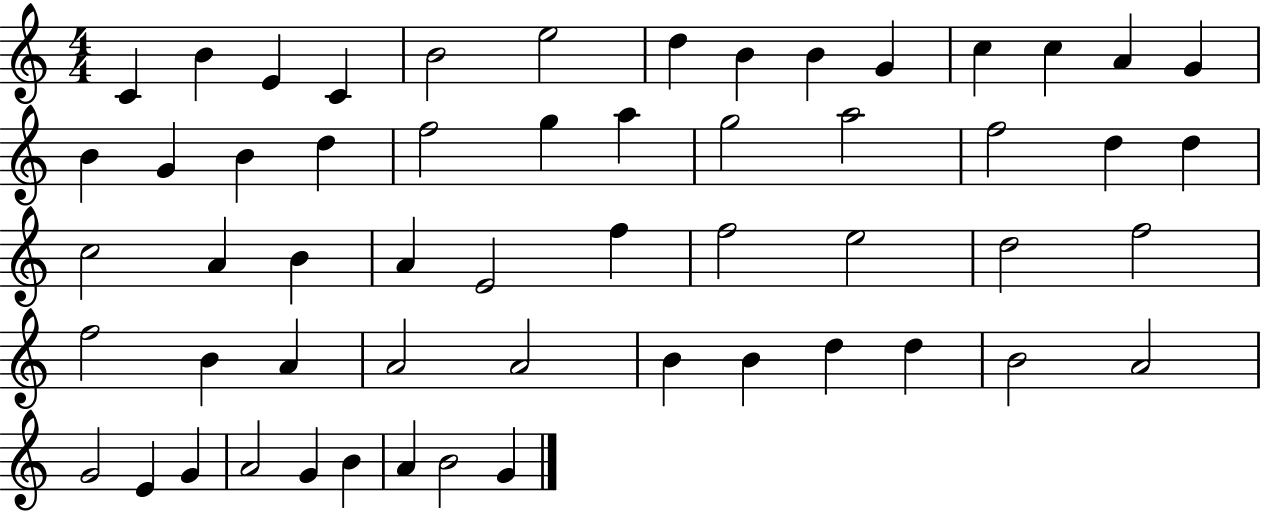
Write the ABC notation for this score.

X:1
T:
M:4/4
L:1/8
K:C
C2 B2 E2 C2 | B4 e4 | d2 B2 B2 G2 | c2 c2 A2 G2 |
B2 G2 B2 d2 | f4 g2 a2 | g4 a4 | f4 d2 d2 |
c4 A2 B2 | A2 E4 f2 | f4 e4 | d4 f4 |
f4 B2 A2 | A4 A4 | B2 B2 d2 d2 | B4 A4 |
G4 E2 G2 | A4 G2 B2 | A2 B4 G2 |]